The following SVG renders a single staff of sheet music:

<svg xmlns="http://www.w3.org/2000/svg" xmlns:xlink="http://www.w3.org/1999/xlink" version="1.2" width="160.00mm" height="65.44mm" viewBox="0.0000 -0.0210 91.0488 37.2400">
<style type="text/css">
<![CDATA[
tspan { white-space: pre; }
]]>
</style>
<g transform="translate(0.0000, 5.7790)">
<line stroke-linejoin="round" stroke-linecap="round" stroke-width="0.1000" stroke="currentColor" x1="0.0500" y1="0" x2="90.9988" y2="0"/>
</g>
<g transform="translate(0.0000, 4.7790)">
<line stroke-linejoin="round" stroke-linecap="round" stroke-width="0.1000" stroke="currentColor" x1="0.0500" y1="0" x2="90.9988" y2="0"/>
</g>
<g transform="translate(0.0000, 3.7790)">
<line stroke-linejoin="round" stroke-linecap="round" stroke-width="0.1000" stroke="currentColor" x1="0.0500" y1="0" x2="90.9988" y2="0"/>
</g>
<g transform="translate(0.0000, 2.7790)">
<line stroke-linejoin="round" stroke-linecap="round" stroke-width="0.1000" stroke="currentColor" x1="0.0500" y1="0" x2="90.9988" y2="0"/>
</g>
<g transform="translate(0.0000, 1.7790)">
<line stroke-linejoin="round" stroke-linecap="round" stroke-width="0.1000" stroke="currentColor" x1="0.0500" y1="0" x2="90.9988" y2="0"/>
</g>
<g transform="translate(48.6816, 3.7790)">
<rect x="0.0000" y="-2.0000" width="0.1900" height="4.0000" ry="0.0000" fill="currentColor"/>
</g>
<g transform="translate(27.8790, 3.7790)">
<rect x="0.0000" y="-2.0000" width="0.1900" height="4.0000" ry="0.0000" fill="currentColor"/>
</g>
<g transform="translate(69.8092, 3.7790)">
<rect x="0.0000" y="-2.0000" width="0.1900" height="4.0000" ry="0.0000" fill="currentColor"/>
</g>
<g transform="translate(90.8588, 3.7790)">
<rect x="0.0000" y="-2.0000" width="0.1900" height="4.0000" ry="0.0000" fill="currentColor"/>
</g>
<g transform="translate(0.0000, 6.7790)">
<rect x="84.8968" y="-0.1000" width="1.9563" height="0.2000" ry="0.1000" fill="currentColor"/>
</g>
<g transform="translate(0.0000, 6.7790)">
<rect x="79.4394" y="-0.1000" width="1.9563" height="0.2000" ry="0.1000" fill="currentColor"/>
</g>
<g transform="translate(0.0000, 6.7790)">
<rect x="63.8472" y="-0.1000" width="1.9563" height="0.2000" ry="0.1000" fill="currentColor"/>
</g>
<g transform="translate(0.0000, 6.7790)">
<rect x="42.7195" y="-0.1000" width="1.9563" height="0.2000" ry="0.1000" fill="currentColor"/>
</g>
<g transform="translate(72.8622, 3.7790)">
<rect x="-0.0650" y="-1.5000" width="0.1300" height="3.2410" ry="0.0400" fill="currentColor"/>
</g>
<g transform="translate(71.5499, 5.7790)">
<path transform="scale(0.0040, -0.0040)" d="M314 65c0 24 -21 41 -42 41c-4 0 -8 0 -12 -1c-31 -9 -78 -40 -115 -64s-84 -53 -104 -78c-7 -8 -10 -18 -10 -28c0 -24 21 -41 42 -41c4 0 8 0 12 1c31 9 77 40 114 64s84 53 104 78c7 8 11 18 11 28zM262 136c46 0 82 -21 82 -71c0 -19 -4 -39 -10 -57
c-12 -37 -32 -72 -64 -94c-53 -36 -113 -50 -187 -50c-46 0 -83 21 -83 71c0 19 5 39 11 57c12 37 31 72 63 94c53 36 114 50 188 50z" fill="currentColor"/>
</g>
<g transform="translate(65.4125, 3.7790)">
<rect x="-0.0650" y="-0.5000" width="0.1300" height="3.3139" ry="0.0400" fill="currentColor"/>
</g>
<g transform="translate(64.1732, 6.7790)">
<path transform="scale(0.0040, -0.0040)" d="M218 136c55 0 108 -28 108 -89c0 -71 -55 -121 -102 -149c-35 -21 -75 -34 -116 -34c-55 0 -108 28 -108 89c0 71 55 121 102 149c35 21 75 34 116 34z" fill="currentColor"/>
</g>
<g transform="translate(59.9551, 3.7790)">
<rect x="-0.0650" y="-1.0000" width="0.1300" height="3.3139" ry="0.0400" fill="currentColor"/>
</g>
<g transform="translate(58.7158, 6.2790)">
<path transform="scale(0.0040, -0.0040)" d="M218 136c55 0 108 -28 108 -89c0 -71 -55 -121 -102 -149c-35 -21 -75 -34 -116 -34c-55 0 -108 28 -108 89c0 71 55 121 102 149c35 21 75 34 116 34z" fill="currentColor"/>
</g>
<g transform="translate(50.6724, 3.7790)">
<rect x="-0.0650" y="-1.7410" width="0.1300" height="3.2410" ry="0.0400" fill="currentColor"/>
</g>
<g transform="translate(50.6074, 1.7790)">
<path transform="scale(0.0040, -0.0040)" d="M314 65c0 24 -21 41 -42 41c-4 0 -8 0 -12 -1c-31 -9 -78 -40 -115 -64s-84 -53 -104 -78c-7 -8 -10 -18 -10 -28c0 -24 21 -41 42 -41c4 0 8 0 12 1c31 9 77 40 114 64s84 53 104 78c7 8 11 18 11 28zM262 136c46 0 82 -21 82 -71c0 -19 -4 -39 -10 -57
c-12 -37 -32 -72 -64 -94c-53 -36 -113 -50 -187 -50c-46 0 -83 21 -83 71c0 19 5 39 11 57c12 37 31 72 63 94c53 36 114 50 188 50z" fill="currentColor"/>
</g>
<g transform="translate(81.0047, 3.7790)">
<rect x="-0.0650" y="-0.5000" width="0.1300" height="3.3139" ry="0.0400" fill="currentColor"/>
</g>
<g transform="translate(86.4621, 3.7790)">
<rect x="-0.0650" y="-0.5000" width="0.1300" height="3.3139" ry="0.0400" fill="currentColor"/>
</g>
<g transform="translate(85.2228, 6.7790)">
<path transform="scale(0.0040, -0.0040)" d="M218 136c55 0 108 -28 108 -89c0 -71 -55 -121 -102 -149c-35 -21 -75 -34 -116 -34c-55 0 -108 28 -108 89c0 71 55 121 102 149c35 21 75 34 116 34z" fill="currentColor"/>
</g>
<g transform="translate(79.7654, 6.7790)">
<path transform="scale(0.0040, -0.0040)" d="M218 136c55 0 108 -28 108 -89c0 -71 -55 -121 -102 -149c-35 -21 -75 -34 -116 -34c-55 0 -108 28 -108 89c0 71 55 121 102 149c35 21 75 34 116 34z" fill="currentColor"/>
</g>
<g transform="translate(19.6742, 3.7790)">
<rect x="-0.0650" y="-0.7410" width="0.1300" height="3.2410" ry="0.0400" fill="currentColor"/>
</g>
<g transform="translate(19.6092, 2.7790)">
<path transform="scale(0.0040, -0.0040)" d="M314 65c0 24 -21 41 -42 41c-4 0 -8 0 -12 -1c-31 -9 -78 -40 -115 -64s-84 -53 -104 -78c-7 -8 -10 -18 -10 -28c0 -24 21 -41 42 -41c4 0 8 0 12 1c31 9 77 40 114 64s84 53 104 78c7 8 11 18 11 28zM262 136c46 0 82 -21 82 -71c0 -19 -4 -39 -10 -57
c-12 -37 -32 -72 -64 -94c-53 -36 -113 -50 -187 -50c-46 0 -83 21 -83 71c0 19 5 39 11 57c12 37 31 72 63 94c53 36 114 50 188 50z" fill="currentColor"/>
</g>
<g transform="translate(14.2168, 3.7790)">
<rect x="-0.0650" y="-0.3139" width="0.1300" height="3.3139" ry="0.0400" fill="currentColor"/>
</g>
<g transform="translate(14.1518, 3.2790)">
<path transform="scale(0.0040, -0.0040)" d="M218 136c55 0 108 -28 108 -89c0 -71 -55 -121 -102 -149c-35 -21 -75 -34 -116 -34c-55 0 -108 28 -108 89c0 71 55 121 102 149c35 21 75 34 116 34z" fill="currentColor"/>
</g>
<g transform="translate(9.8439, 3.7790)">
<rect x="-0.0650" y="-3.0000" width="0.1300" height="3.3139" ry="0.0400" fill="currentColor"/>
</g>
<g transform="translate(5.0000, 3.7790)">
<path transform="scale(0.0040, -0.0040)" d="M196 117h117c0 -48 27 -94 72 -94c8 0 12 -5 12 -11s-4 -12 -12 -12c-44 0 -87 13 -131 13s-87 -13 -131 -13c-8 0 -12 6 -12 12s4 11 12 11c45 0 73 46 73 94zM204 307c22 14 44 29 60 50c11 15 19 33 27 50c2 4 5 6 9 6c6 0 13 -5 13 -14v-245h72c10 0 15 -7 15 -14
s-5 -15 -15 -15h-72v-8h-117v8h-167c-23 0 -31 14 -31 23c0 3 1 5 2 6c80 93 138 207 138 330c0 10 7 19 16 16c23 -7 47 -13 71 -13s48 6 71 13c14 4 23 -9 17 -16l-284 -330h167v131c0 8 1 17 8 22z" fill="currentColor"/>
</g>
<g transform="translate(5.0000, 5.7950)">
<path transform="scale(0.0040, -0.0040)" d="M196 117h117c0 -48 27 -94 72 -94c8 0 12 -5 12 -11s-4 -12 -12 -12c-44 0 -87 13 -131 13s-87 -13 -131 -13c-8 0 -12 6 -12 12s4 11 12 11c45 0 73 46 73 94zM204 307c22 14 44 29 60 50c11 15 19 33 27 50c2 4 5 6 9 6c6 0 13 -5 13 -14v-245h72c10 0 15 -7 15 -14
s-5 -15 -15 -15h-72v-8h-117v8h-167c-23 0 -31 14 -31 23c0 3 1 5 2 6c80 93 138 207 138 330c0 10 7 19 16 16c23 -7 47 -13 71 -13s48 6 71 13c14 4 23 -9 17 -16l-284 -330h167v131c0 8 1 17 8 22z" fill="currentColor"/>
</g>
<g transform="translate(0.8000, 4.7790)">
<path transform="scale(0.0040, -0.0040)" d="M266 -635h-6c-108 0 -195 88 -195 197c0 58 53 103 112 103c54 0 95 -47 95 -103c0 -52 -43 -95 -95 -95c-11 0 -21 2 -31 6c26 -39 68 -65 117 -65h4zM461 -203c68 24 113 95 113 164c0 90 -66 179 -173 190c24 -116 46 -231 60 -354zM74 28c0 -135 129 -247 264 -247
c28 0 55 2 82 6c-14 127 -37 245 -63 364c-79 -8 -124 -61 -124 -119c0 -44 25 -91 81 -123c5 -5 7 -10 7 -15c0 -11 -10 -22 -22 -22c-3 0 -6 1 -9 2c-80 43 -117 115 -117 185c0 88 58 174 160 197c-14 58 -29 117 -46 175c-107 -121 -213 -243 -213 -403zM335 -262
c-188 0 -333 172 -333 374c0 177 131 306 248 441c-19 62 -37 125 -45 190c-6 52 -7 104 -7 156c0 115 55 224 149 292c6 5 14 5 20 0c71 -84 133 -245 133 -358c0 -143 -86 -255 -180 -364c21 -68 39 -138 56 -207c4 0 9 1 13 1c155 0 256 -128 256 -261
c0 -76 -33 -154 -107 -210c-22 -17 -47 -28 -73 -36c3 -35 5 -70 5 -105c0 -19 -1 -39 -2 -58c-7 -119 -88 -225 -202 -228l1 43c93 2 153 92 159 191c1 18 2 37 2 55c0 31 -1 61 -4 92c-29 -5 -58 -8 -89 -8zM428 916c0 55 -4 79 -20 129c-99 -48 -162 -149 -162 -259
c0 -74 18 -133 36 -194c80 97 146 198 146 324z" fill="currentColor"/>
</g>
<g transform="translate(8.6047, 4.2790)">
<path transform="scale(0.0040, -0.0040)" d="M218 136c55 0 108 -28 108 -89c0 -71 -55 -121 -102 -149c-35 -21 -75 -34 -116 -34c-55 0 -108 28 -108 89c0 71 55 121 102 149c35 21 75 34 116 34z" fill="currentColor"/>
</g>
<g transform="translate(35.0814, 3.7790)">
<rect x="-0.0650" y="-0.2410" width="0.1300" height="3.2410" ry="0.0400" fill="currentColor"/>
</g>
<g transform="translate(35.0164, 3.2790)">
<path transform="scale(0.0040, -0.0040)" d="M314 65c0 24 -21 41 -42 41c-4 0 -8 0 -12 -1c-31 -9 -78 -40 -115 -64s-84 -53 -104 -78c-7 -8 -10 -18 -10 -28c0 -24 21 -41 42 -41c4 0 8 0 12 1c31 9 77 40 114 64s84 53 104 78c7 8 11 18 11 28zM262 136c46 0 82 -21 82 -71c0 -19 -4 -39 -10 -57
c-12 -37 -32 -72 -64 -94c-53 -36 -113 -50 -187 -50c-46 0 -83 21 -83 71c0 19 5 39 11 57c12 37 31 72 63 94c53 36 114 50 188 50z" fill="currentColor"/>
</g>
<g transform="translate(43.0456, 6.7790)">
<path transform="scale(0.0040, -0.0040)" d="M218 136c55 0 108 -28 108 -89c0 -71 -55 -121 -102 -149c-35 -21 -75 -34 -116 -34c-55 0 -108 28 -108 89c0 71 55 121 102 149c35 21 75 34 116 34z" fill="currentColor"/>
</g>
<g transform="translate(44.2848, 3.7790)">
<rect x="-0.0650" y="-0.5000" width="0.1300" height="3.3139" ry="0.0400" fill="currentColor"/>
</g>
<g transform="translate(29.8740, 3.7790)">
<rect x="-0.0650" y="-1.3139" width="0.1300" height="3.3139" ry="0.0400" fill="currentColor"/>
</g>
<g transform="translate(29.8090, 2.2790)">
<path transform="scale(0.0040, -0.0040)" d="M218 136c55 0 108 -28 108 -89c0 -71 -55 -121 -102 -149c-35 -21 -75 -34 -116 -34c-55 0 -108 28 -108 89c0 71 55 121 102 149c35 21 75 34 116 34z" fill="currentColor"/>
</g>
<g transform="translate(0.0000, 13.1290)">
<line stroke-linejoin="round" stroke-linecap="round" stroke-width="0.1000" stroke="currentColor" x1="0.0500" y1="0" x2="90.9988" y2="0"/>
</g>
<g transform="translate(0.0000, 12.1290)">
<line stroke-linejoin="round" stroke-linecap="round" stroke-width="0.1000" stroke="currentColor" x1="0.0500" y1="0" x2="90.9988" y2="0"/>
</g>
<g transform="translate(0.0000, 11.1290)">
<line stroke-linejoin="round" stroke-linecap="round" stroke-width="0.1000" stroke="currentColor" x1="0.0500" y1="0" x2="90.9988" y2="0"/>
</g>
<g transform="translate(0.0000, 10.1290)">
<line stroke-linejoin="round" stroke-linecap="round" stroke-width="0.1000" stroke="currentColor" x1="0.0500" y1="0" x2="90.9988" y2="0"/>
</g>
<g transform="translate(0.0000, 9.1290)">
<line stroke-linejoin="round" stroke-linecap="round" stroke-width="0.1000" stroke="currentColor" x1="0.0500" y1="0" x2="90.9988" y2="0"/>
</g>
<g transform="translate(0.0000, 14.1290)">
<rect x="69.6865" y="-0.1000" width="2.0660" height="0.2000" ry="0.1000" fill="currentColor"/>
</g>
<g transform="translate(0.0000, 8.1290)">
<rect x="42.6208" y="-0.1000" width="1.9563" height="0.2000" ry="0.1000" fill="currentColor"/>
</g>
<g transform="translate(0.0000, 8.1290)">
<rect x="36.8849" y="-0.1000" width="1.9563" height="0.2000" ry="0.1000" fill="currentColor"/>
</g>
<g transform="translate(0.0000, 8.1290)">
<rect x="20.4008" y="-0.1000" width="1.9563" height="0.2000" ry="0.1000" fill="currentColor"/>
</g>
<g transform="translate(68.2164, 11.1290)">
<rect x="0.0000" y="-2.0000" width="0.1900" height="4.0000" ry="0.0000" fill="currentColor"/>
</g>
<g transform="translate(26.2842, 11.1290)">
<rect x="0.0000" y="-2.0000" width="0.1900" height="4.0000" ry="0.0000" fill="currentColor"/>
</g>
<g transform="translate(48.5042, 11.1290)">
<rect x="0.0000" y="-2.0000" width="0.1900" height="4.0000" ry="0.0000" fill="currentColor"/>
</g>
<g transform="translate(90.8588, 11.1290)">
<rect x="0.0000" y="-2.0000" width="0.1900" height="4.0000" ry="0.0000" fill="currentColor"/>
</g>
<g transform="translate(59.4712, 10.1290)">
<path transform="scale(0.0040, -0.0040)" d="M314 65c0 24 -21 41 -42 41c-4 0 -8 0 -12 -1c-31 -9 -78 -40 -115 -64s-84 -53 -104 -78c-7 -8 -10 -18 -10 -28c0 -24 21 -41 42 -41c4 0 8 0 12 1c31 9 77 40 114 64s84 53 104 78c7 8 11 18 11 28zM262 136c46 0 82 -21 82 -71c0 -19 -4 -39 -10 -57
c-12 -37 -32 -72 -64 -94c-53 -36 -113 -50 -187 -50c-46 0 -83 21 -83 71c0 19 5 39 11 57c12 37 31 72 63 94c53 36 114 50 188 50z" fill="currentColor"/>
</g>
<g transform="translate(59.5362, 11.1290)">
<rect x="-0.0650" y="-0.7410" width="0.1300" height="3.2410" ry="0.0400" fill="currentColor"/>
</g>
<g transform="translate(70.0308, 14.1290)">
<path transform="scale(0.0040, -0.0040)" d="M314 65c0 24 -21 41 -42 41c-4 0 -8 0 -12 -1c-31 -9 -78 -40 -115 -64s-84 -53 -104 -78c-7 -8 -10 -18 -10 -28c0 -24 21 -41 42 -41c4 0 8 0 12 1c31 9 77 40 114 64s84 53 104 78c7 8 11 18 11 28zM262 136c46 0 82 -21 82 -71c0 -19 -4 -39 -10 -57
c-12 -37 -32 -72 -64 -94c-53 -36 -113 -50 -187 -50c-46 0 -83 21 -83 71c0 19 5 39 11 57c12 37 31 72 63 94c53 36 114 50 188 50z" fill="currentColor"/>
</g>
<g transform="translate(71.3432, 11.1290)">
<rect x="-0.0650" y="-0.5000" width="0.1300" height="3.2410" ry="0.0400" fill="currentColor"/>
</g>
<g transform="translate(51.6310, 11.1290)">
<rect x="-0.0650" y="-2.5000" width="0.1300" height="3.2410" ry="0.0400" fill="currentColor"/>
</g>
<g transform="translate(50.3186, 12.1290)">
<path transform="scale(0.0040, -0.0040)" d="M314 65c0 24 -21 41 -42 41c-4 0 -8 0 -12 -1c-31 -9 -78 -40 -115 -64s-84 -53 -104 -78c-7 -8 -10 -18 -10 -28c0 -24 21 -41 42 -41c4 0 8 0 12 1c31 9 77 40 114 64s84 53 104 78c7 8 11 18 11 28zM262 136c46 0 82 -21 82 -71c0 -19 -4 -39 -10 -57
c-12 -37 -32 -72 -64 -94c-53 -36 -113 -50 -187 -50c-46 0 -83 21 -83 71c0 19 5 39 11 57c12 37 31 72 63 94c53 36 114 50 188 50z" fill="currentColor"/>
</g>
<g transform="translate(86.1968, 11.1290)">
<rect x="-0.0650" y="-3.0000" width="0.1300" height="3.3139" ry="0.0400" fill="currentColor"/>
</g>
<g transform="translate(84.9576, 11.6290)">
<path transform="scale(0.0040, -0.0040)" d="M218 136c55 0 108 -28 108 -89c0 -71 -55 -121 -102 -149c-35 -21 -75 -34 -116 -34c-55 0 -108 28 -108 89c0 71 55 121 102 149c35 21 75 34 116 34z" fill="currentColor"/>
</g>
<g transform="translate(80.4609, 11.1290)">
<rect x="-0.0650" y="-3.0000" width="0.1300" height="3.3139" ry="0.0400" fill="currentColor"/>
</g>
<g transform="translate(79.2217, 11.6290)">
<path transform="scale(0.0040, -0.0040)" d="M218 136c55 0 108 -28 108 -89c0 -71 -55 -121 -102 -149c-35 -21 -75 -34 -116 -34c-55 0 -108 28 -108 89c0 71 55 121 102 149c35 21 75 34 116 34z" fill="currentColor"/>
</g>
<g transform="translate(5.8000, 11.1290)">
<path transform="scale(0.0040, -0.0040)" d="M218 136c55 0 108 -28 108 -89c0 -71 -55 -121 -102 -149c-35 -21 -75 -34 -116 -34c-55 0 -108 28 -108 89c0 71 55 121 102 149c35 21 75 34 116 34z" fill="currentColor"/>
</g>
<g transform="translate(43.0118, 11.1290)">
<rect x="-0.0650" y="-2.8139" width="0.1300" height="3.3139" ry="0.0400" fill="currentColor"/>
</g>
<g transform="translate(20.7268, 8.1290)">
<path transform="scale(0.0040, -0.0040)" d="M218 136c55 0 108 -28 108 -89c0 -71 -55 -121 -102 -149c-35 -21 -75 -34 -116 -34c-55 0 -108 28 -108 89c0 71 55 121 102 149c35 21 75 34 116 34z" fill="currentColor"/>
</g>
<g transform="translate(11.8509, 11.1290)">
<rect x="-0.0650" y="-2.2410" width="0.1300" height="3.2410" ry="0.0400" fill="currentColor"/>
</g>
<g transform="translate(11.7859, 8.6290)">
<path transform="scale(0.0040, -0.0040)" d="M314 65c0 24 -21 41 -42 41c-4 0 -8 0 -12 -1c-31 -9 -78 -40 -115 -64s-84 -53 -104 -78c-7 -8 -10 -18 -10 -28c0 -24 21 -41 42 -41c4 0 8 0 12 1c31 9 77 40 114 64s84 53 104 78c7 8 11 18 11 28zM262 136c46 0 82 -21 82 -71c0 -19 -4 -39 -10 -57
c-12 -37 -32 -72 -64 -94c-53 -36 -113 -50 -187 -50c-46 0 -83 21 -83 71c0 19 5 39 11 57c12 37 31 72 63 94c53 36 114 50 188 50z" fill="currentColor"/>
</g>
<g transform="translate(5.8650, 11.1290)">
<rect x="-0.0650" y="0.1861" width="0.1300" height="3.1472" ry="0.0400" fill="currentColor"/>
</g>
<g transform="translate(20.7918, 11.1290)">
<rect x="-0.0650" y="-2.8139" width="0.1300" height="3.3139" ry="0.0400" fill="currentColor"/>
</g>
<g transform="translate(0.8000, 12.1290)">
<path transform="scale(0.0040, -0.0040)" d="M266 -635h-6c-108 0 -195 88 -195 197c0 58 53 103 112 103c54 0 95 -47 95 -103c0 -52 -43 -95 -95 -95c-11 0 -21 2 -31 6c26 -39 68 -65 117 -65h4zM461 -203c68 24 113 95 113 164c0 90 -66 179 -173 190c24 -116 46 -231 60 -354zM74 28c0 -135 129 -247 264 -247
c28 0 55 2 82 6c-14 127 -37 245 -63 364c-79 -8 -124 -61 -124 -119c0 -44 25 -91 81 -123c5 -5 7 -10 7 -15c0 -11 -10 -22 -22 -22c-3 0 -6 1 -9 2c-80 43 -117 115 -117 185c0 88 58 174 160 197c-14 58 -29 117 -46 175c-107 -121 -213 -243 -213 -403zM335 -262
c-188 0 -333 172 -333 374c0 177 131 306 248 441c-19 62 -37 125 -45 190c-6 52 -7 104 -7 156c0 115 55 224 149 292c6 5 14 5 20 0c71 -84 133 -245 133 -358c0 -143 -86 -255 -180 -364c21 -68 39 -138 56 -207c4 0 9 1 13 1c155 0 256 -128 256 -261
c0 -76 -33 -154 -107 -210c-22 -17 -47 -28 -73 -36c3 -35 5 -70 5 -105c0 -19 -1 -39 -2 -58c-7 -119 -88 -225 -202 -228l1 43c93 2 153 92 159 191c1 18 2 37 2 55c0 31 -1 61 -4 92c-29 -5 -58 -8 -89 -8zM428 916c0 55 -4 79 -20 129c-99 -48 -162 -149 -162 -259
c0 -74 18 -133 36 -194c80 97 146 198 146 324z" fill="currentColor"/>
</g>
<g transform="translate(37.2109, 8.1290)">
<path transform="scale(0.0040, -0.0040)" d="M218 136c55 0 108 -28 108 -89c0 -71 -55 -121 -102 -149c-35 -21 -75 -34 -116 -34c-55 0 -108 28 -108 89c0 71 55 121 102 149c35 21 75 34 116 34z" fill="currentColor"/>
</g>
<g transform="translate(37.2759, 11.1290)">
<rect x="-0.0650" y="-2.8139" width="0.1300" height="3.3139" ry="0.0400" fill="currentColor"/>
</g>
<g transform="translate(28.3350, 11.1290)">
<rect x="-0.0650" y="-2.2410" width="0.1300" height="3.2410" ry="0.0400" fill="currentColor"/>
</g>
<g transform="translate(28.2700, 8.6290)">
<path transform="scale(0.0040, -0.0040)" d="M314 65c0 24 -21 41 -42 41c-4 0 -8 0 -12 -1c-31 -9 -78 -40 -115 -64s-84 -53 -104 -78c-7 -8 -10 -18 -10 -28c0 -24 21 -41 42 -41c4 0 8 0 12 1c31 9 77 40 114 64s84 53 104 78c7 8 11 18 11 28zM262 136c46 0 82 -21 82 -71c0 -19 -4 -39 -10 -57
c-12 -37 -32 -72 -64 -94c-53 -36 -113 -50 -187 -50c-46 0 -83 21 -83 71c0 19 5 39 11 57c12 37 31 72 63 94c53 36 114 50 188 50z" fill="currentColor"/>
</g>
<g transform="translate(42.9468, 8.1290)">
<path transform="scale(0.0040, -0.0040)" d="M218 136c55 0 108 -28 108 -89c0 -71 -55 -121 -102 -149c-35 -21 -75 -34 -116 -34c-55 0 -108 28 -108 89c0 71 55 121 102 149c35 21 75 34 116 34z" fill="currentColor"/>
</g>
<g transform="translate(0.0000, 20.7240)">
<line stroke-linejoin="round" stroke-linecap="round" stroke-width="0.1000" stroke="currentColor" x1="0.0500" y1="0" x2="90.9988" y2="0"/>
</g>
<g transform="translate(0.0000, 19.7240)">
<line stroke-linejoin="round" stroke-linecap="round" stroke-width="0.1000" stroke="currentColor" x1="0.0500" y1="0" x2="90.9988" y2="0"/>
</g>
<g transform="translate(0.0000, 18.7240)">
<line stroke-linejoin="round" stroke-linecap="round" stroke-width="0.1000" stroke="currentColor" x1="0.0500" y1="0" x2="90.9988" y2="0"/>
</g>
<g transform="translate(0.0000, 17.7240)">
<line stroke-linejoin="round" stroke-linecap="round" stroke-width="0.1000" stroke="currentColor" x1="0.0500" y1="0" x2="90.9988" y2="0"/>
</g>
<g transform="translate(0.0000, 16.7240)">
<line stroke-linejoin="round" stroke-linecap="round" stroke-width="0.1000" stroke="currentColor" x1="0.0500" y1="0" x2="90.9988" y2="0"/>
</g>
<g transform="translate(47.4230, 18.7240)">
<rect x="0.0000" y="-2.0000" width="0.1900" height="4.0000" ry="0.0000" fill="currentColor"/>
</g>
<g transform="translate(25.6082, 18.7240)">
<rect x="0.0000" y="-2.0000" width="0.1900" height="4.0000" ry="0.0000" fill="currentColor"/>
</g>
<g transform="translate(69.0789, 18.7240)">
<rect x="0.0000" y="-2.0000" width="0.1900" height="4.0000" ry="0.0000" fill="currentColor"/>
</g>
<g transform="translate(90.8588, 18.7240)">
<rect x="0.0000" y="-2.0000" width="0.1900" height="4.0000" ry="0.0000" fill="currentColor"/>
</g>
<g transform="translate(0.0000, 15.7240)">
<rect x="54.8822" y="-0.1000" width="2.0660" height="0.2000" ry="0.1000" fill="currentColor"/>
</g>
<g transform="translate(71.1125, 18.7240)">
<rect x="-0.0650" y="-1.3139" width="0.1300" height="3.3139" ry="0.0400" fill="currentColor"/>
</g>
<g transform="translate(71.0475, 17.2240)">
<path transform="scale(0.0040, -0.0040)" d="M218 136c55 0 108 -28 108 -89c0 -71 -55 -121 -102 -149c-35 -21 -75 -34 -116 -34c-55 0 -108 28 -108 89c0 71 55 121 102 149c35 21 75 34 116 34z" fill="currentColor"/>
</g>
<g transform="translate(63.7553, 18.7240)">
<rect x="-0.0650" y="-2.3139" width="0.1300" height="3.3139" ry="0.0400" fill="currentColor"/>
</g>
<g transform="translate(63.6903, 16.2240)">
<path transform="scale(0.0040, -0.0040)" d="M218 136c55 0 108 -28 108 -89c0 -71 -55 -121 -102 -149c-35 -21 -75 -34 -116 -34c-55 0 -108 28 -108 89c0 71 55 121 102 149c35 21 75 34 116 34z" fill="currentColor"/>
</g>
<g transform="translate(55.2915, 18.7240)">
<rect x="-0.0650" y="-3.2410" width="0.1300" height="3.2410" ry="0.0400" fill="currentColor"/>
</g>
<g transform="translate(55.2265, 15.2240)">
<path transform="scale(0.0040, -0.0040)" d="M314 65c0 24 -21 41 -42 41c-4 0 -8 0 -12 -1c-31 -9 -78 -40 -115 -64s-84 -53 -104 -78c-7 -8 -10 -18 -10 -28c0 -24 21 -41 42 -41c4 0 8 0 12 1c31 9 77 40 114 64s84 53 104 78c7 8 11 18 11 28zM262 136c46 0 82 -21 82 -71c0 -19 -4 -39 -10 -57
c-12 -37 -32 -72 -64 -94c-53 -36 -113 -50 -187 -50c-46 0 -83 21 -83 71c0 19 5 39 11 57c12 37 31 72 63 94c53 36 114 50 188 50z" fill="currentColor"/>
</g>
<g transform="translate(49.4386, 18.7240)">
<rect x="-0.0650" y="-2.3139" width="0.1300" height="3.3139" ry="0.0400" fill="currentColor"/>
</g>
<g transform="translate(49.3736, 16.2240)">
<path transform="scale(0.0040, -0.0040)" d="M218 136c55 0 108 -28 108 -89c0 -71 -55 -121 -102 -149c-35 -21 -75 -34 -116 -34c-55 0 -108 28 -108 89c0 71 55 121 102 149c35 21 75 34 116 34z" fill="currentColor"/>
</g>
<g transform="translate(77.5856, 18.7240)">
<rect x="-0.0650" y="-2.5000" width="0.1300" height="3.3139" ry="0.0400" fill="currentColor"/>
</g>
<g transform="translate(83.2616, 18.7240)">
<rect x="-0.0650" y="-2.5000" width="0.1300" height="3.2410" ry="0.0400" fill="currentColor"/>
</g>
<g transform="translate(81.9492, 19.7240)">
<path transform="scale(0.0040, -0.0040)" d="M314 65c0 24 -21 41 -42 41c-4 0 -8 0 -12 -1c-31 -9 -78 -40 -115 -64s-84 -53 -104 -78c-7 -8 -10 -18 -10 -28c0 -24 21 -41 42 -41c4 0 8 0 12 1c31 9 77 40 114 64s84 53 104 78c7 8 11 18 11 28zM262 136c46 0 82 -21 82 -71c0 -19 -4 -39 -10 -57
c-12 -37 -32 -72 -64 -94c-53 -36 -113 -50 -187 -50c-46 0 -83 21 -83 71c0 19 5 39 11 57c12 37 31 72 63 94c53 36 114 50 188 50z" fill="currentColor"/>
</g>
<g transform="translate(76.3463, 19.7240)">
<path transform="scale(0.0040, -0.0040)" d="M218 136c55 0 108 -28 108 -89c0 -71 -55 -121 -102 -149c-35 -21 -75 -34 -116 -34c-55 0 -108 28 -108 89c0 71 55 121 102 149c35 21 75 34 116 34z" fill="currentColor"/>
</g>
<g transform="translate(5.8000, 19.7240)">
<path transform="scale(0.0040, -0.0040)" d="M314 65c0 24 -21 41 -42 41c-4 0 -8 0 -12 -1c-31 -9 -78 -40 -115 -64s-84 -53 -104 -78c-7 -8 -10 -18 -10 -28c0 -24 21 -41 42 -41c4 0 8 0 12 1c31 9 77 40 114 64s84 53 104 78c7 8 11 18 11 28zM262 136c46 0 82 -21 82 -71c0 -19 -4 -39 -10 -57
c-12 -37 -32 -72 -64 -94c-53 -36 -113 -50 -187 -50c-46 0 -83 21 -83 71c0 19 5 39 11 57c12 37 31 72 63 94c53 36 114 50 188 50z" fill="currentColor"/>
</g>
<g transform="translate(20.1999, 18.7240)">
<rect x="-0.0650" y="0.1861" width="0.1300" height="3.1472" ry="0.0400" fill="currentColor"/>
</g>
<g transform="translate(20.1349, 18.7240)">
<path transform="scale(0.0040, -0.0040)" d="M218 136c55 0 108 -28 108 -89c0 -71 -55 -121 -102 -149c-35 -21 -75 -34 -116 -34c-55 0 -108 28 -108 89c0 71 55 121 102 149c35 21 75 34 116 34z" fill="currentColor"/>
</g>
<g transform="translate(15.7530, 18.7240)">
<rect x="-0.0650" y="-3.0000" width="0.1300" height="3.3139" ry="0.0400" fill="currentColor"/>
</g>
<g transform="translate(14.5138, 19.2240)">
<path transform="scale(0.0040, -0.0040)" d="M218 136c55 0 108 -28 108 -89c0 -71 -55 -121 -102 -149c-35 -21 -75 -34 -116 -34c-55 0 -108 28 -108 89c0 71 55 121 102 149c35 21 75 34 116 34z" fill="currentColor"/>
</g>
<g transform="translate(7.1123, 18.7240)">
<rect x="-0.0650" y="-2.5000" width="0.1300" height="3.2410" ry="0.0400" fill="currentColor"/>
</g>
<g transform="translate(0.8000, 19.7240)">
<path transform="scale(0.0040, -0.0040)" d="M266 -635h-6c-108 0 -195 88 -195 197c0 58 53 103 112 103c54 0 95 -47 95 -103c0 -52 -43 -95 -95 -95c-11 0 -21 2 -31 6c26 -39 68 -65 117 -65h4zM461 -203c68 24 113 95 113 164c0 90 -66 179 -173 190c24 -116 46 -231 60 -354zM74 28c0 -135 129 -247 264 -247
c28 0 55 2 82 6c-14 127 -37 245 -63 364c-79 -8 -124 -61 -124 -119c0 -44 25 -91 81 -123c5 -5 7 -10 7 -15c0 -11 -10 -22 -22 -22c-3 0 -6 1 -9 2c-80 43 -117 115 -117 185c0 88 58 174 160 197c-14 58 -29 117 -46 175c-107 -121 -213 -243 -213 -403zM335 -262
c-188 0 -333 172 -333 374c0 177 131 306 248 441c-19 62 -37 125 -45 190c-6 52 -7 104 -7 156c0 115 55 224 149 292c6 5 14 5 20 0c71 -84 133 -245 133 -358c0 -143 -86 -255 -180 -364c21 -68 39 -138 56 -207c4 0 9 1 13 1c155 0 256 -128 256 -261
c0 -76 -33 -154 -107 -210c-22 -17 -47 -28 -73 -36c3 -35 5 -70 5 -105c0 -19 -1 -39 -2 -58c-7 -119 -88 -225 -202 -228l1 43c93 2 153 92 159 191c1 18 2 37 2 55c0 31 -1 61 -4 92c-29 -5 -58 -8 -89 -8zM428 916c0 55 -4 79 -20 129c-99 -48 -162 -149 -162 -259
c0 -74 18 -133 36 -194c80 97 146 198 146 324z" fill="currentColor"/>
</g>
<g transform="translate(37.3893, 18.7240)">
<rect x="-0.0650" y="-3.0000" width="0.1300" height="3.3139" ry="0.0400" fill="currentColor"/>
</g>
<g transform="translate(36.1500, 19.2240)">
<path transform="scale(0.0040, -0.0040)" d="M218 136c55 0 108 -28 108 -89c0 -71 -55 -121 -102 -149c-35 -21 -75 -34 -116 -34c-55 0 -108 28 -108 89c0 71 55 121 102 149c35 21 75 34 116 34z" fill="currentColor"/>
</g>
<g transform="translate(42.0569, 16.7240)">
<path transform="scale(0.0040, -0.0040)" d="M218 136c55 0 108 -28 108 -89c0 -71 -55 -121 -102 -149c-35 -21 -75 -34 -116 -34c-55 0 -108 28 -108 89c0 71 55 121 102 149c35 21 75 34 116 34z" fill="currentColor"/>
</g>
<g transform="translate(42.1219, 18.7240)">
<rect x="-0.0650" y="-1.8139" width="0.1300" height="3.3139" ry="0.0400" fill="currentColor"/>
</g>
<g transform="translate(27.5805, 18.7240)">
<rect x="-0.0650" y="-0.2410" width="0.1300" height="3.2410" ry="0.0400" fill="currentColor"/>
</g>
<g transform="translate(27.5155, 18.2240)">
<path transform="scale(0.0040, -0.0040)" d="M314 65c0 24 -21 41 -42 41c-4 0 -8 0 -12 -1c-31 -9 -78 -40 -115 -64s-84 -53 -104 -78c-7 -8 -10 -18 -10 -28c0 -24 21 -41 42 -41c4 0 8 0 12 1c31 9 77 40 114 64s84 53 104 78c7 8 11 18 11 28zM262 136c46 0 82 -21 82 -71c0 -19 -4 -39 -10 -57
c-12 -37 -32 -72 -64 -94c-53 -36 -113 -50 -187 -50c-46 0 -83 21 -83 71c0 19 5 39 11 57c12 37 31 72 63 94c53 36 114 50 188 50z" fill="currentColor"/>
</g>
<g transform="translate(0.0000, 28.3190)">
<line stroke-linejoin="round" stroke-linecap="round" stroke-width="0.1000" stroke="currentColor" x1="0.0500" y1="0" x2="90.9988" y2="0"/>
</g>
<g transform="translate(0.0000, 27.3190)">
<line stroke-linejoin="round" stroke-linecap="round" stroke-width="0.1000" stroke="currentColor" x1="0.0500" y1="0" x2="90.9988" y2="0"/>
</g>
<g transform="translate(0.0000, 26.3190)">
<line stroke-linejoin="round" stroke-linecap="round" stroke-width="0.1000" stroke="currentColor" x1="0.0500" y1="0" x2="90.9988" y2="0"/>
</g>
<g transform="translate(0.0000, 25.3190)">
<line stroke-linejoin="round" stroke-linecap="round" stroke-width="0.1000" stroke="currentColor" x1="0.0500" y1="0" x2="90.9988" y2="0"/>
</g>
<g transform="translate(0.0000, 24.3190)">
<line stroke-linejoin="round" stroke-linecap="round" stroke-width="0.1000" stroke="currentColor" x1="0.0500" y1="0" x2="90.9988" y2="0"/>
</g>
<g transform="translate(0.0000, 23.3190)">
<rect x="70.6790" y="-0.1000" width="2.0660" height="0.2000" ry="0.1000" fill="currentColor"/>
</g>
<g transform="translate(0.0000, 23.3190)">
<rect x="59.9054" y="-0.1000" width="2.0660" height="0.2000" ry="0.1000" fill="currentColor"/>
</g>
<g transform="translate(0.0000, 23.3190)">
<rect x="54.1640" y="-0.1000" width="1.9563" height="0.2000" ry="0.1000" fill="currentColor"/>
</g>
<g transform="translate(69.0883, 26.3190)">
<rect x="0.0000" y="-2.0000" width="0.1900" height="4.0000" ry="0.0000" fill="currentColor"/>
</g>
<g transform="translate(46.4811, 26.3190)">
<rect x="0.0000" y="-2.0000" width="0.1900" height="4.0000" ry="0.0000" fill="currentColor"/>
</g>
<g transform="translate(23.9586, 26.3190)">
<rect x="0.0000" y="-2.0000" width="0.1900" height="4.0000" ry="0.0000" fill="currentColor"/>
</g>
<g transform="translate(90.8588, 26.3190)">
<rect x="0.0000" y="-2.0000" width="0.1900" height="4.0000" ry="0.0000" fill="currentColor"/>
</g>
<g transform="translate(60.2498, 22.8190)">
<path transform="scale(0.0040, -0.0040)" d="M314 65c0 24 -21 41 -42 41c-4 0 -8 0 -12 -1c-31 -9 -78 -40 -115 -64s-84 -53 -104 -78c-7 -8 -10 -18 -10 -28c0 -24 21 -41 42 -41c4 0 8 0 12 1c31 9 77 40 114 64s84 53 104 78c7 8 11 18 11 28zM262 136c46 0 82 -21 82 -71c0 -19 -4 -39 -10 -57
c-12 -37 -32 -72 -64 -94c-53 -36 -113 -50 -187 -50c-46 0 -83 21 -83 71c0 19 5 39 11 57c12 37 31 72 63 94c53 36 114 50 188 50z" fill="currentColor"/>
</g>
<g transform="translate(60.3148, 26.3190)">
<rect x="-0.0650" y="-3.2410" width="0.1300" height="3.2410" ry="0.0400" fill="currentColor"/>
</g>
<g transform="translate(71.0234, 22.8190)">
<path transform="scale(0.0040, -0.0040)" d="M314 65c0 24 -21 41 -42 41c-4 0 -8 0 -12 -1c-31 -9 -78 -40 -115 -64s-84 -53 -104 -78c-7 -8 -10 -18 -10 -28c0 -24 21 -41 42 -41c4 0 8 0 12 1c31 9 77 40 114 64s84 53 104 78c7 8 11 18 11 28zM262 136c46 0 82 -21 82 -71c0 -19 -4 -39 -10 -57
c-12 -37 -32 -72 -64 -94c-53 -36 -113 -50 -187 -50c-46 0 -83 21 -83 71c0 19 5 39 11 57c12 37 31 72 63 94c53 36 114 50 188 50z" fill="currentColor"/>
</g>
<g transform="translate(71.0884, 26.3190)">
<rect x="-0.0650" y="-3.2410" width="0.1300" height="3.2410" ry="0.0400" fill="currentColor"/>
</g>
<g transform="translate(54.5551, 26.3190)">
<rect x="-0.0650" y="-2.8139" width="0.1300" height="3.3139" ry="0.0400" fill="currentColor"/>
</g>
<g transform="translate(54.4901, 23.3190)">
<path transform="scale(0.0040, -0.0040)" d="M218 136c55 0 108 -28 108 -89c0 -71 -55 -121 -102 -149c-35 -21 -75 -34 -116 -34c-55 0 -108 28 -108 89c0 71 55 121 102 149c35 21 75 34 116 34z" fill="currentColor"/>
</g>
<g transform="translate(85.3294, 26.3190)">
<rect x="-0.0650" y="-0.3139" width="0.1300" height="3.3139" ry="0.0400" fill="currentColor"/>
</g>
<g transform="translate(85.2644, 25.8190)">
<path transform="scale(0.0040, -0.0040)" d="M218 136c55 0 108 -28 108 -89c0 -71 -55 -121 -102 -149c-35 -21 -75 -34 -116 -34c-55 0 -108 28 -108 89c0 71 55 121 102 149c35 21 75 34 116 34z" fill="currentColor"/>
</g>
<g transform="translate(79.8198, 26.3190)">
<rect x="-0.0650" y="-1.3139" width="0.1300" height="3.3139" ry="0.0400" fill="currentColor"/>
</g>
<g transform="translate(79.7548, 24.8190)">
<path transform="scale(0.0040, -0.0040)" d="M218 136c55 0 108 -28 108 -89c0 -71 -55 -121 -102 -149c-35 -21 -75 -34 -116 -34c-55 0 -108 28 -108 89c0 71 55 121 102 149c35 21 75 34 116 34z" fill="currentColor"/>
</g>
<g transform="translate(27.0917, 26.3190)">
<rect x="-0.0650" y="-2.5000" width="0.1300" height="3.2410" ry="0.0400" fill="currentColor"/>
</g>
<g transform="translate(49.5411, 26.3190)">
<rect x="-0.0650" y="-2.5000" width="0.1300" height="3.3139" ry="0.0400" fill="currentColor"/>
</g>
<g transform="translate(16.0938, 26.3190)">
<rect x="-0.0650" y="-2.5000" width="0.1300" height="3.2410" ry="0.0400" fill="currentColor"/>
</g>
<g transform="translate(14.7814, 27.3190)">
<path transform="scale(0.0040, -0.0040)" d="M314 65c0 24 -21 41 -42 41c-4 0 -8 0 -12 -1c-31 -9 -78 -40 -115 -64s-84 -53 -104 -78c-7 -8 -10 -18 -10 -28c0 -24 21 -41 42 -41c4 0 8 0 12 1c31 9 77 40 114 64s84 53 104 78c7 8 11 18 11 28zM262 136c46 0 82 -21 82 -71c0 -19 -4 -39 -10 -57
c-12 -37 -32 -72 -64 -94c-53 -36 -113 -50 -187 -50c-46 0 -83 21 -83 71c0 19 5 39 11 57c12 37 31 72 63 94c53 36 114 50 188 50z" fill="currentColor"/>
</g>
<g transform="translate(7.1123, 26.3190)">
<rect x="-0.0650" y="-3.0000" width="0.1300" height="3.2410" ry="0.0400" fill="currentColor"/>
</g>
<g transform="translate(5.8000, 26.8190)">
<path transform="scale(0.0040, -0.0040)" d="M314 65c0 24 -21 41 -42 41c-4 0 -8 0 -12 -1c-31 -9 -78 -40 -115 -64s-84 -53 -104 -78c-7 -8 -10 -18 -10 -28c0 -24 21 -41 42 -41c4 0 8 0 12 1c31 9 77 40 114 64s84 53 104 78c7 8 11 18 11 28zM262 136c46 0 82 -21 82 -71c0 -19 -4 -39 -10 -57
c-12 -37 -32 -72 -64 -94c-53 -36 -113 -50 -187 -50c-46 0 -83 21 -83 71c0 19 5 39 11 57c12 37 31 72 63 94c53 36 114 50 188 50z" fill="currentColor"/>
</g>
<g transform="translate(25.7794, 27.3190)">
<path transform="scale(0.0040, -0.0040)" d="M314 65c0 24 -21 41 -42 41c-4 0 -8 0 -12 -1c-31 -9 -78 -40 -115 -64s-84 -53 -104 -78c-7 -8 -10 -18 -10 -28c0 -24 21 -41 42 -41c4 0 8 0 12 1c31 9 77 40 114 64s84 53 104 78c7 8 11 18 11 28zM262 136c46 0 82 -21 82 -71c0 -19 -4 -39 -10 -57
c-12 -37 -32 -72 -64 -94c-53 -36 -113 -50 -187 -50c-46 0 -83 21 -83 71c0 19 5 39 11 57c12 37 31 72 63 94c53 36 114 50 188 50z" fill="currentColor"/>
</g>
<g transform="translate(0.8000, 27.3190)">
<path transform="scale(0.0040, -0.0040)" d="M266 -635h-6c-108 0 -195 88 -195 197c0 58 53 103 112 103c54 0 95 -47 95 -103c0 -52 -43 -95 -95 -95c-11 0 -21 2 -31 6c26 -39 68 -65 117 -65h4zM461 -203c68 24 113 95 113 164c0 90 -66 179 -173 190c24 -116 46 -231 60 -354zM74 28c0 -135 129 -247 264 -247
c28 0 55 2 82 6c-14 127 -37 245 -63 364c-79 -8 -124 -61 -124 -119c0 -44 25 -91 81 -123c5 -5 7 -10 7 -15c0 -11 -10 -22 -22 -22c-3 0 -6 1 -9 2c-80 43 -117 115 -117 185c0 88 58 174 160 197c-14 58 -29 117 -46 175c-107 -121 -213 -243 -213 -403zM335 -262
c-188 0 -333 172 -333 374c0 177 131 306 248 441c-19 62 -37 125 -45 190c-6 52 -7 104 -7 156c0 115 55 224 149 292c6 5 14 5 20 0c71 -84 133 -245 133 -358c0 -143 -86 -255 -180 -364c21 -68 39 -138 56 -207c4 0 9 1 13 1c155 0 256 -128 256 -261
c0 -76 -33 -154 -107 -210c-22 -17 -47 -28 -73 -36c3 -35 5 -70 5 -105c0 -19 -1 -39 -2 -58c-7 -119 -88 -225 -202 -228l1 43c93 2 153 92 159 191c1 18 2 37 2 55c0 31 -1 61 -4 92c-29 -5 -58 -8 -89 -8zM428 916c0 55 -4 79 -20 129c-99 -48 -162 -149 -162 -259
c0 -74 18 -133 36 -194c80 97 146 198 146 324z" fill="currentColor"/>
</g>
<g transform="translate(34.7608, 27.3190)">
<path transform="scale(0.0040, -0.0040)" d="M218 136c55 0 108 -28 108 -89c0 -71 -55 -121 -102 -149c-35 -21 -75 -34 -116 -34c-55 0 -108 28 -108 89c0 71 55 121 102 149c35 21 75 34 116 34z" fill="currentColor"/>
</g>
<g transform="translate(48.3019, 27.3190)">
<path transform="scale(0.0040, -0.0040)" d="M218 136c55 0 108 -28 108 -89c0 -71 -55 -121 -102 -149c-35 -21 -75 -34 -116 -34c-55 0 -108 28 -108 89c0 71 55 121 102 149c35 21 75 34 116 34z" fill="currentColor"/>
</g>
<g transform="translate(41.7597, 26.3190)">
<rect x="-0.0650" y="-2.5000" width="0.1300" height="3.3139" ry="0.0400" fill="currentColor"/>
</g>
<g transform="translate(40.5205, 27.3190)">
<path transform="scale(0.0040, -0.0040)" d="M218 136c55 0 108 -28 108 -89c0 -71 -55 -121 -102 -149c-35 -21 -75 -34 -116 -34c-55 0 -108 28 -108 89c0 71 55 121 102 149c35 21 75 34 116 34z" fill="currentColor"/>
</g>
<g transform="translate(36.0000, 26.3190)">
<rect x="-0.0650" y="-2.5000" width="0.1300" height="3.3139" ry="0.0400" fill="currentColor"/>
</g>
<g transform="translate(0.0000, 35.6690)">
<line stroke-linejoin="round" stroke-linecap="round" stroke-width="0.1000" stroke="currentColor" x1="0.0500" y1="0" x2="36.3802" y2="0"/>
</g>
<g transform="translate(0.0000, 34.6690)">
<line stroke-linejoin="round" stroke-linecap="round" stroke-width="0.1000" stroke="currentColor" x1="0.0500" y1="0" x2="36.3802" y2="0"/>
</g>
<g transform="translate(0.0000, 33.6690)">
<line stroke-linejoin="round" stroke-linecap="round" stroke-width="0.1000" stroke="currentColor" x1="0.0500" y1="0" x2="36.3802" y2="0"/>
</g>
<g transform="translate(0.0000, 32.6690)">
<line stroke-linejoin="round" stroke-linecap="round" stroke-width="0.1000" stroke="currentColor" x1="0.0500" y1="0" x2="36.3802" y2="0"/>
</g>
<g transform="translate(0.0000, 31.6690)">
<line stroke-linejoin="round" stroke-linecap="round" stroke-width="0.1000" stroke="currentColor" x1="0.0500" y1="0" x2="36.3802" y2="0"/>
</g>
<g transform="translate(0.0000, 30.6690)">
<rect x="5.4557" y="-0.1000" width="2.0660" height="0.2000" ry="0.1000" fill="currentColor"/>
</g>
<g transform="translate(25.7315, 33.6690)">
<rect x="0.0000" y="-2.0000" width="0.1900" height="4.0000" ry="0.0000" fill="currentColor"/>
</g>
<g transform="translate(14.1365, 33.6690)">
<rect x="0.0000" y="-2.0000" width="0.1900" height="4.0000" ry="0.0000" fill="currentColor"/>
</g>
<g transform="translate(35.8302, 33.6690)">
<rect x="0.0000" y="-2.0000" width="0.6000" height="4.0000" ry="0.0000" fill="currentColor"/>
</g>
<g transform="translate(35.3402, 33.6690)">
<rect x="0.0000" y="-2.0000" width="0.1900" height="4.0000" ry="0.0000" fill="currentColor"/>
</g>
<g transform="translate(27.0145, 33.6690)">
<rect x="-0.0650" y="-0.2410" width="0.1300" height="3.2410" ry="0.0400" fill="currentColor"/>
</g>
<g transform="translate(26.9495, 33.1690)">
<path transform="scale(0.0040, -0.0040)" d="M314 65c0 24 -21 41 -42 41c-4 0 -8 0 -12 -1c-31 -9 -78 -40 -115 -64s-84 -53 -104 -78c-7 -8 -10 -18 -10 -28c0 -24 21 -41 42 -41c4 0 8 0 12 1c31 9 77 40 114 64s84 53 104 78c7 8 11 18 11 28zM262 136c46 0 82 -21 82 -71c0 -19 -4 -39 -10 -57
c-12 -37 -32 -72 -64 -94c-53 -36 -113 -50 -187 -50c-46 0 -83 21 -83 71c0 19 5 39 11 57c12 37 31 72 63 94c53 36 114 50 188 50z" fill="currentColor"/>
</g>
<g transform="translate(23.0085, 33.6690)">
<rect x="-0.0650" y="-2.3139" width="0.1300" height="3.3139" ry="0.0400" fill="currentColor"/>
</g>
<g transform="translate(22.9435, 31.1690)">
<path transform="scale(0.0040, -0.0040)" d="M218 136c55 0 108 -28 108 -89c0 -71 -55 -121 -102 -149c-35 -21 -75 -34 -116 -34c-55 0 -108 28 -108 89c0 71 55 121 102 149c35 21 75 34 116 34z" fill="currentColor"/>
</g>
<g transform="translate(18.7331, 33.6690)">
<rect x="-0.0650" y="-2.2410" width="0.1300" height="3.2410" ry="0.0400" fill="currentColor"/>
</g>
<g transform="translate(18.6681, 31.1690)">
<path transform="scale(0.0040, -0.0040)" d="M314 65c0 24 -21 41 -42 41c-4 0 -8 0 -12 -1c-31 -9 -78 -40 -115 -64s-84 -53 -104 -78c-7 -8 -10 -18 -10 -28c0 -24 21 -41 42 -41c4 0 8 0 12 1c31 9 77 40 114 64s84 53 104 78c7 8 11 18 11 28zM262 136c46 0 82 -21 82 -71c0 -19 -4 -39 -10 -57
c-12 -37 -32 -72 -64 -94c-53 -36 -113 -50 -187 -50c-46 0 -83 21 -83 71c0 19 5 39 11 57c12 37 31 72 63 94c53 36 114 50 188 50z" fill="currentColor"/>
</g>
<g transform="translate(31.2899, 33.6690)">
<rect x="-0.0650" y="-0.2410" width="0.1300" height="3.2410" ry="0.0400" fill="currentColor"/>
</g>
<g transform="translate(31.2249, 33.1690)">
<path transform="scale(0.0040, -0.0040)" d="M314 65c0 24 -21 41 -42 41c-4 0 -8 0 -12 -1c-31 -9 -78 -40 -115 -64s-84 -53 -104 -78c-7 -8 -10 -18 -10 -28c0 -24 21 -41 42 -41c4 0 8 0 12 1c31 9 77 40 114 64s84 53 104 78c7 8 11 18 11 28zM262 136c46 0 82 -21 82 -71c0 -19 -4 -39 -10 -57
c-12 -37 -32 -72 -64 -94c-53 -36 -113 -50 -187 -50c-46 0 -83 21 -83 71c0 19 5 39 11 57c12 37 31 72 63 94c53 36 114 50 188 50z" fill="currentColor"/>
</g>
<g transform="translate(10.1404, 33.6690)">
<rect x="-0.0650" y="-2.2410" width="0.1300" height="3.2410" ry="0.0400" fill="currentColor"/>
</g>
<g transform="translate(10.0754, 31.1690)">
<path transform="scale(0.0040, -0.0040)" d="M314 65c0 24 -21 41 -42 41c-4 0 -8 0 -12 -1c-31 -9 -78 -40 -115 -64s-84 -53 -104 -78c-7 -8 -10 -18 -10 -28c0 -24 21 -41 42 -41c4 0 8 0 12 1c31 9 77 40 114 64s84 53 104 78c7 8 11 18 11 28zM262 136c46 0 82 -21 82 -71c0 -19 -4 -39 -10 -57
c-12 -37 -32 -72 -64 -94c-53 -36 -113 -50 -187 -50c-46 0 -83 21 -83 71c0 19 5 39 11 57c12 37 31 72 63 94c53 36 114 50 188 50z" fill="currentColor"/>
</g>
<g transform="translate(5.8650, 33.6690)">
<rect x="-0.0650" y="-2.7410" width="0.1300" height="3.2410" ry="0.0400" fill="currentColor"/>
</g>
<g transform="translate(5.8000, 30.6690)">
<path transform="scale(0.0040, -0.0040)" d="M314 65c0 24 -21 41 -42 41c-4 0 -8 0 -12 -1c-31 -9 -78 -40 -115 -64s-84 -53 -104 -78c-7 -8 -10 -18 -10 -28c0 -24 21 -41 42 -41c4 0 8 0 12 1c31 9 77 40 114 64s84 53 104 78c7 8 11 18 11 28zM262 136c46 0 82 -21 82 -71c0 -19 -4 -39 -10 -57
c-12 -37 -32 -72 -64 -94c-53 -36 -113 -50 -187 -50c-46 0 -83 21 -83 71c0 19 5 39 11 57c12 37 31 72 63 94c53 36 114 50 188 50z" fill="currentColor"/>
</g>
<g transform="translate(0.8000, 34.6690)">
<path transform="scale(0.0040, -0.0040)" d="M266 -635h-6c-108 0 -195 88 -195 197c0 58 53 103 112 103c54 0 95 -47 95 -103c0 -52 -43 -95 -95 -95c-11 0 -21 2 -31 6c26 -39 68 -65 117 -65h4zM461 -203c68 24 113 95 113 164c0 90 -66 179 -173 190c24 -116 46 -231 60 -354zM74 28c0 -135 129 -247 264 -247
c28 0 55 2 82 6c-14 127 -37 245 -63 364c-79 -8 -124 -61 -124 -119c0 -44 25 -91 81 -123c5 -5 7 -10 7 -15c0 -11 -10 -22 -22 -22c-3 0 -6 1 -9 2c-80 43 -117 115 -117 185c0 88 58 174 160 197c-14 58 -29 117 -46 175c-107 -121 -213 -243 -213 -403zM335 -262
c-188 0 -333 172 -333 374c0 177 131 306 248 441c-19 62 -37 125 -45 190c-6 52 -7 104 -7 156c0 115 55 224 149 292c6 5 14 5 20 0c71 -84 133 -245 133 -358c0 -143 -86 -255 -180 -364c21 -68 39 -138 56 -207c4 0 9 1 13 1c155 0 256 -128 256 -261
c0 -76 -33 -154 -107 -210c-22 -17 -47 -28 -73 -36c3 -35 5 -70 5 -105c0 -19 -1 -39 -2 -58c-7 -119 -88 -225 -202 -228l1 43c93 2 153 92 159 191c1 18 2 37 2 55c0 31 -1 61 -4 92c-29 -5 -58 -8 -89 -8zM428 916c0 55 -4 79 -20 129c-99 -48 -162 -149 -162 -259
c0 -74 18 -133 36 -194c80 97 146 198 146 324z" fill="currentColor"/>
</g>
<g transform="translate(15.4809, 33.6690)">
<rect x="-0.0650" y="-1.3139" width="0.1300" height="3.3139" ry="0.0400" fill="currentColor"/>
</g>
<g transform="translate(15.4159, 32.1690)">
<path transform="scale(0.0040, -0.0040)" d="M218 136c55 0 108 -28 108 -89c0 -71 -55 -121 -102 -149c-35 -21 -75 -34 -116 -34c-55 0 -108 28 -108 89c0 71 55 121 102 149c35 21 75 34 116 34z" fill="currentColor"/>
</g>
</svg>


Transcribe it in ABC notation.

X:1
T:
M:4/4
L:1/8
K:C
A2 c2 d4 | e2 c4 C2 | f4 D2 C2 | E4 C2 C2 |
B2 g4 a2 | g4 a2 a2 | G4 d4 | C4 A2 A2 |
G4 A2 B2 | c4 A2 f2 | g2 b4 g2 | e2 G2 G4 |
A4 G4 | G4 G2 G2 | G2 a2 b4 | b4 e2 c2 |
a4 g4 | e2 g4 g2 | c4 c4 |]